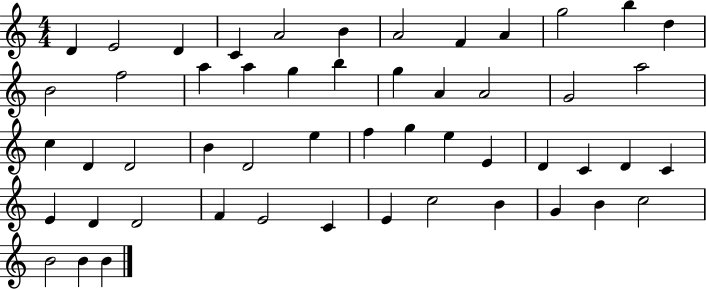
X:1
T:
M:4/4
L:1/8
K:C
D2 E4 D2 | C2 A4 B2 | A4 F2 A2 | g4 b2 d2 |
B4 f4 | a2 a2 g2 b2 | g2 A2 A4 | G4 a4 |
c2 D2 D4 | B2 D4 e2 | f2 g2 e2 E2 | D2 C2 D2 C2 |
E2 D2 D4 | F2 E4 C2 | E2 c4 B2 | G2 B2 c4 |
B4 B2 B2 |]